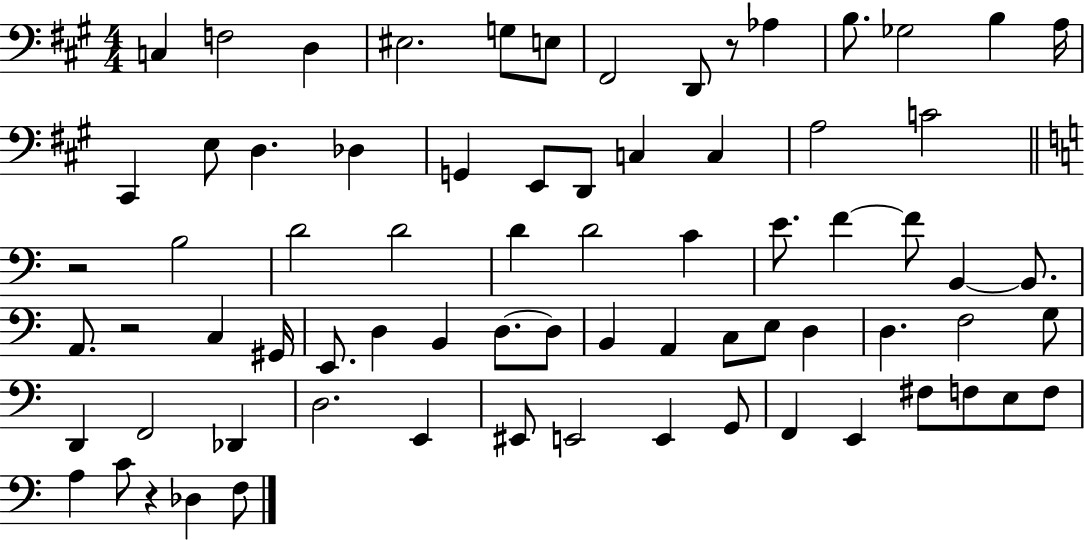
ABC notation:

X:1
T:
M:4/4
L:1/8
K:A clef=bass
=C,2 =F,4 D,2 | ^E,6 =G, =E, | F,,4 D,, z _A,2 | B,3/2 _G,4 B,2 A,/2 |
C,,2 E, D,3 _D,2 | =G,,2 E,, D,, =C,2 =C,2 | A,4 =C4 ||
K:Am clef=bass
z4 B,4 | D4 D4 | D2 D4 C2 | E3/2 F2- F B,,2- B,,3/2 |
A,,3/2 z4 C,2 ^G,,/2 | E,,3/2 D,2 B,,2 D,3/2- D, | B,,2 A,,2 C, E, D,2 | D,3 F,4 G, |
D,,2 F,,4 _D,,2 | D,6 E,,2 | ^E,, =E,,4 =E,,2 G,, | F,,2 E,,2 ^F, =F, E, =F, |
A,2 C z2 _D,2 F, |]